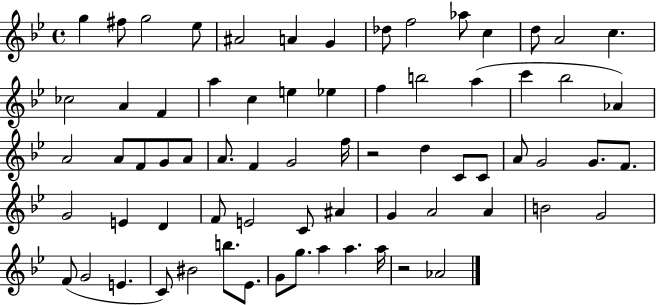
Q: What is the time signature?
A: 4/4